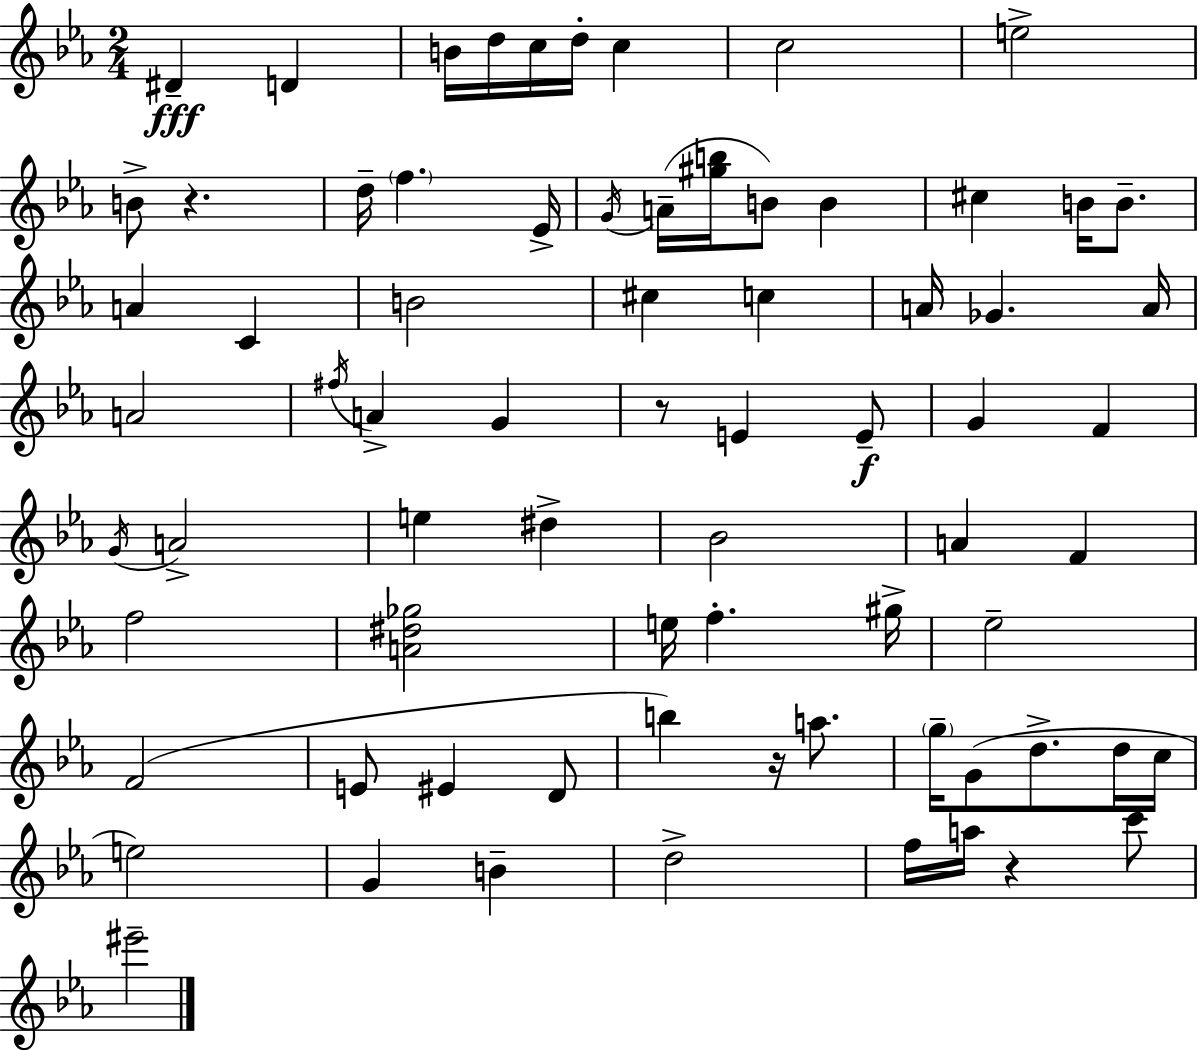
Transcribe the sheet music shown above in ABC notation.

X:1
T:
M:2/4
L:1/8
K:Eb
!fff!!tenuto!^D2 =D2 | =B/2 d/2 c/2 .d/2 c2 | c4 | !accent!=e4 |
!accent!=B z3 | !tenuto!d/2 f3 !accent!E/2 | {/G/2} (!tenuto!=A/2 [^g=b]/2 =B) =B2 | ^c2 =B/2 !tenuto!=B3/2 |
=A2 C2 | =B4 | ^c2 =c2 | =A/2 _G3 =A/2 |
=A4 | {/^f/2} !accent!=A2 G2 | z =E2 !f!!tenuto!=E | G2 F2 |
{/G/2} !accent!=A4 | =e2 !accent!^d2 | B4 | =A2 F2 |
f4 | [=A^d_g]4 | =e/2 .f3 !accent!^g/2 | !tenuto!e4 |
(F4 | =E ^E2 D | =b2) z/2 =a3/2 | !tenuto!g/2 (G !accent!d3/2 d/2 c/2 |
=e4) | G2 !tenuto!=B2 | !accent!d4 | f/2 =a/2 z2 c' |
!tenuto!^e'4 |]